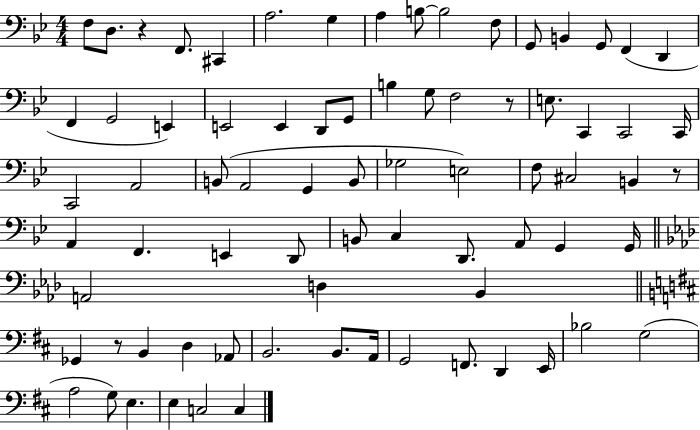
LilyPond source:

{
  \clef bass
  \numericTimeSignature
  \time 4/4
  \key bes \major
  f8 d8. r4 f,8. cis,4 | a2. g4 | a4 b8~ b2 f8 | g,8 b,4 g,8 f,4( d,4 | \break f,4 g,2 e,4) | e,2 e,4 d,8 g,8 | b4 g8 f2 r8 | e8. c,4 c,2 c,16 | \break c,2 a,2 | b,8( a,2 g,4 b,8 | ges2 e2) | f8 cis2 b,4 r8 | \break a,4 f,4. e,4 d,8 | b,8 c4 d,8. a,8 g,4 g,16 | \bar "||" \break \key f \minor a,2 d4 bes,4 | \bar "||" \break \key b \minor ges,4 r8 b,4 d4 aes,8 | b,2. b,8. a,16 | g,2 f,8. d,4 e,16 | bes2 g2( | \break a2 g8) e4. | e4 c2 c4 | \bar "|."
}